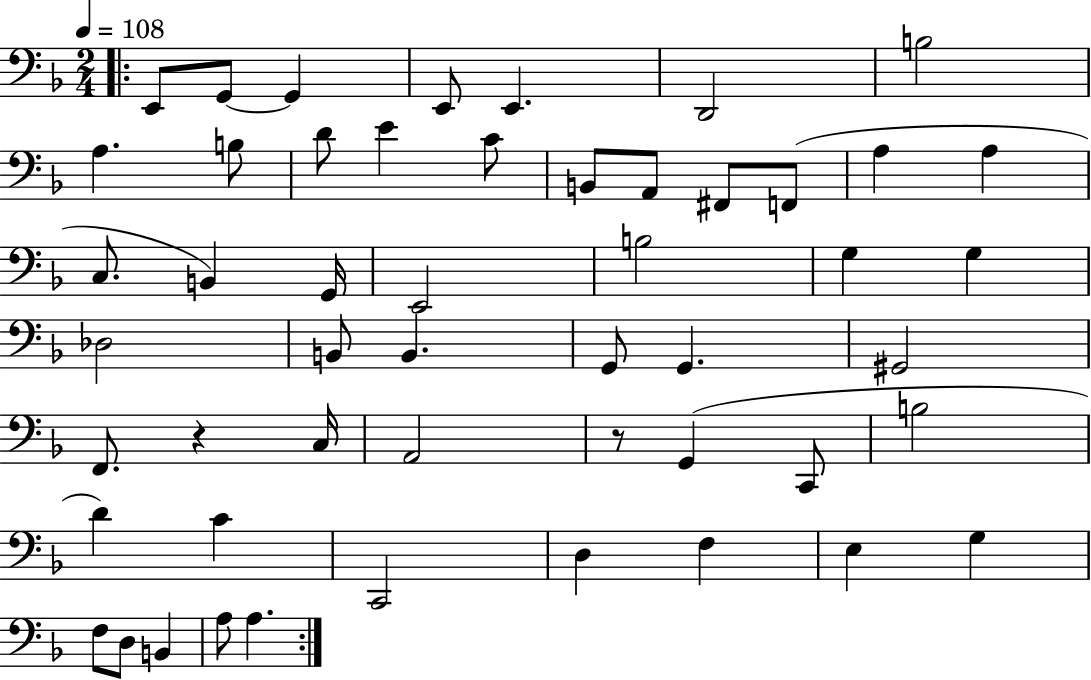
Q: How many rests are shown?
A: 2